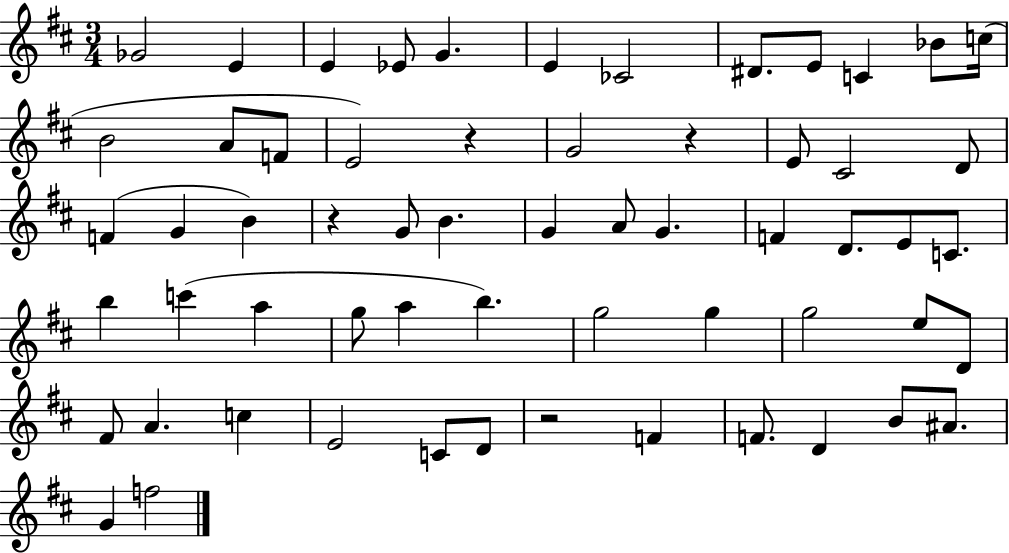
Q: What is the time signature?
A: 3/4